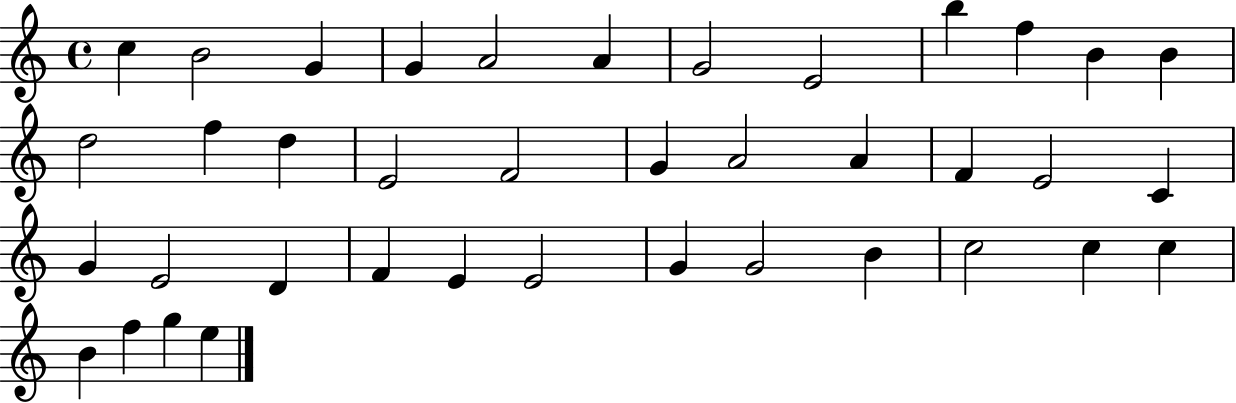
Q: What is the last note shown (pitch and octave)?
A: E5